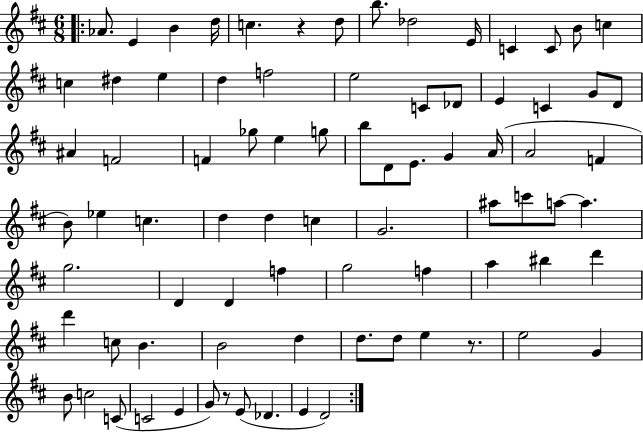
{
  \clef treble
  \numericTimeSignature
  \time 6/8
  \key d \major
  \repeat volta 2 { \bar ".|:" aes'8. e'4 b'4 d''16 | c''4. r4 d''8 | b''8. des''2 e'16 | c'4 c'8 b'8 c''4 | \break c''4 dis''4 e''4 | d''4 f''2 | e''2 c'8 des'8 | e'4 c'4 g'8 d'8 | \break ais'4 f'2 | f'4 ges''8 e''4 g''8 | b''8 d'8 e'8. g'4 a'16( | a'2 f'4 | \break b'8) ees''4 c''4. | d''4 d''4 c''4 | g'2. | ais''8 c'''8 a''8~ a''4. | \break g''2. | d'4 d'4 f''4 | g''2 f''4 | a''4 bis''4 d'''4 | \break d'''4 c''8 b'4. | b'2 d''4 | d''8. d''8 e''4 r8. | e''2 g'4 | \break b'8 c''2 c'8( | c'2 e'4 | g'8) r8 e'8( des'4. | e'4 d'2) | \break }
}